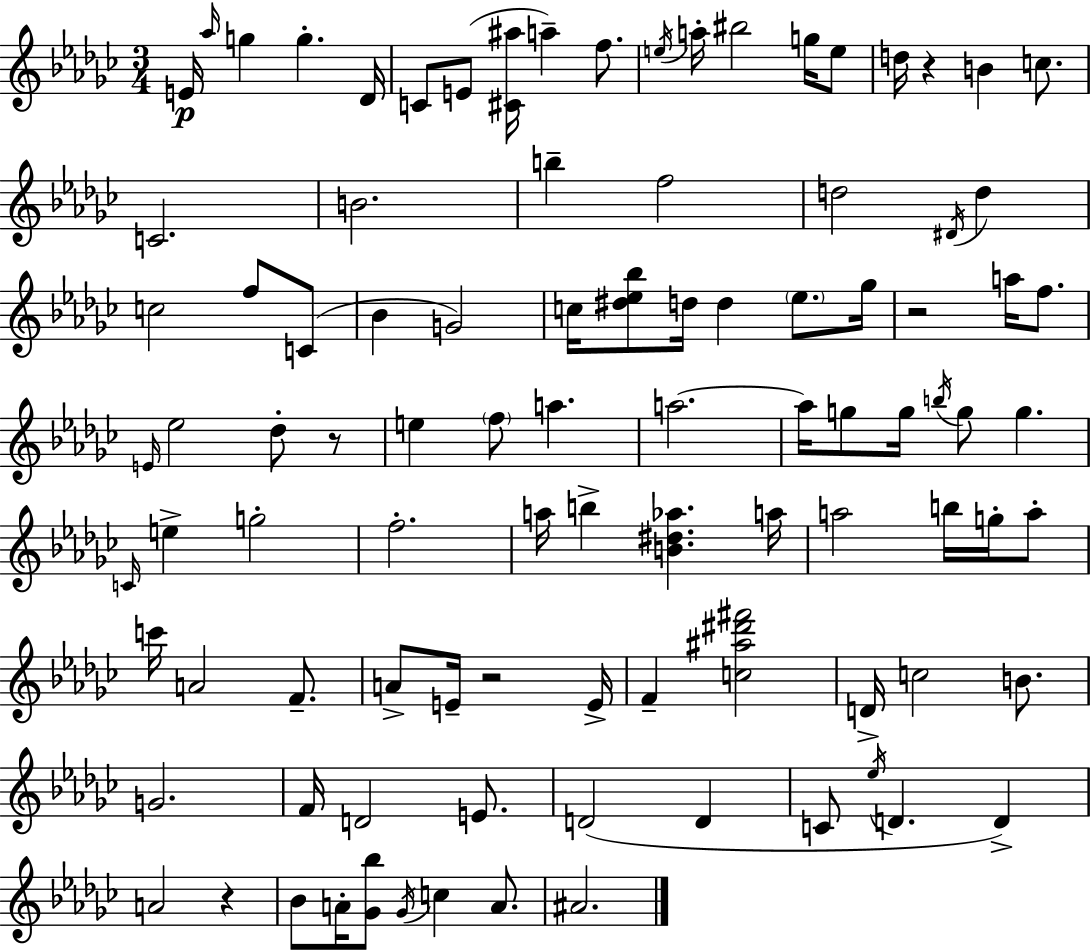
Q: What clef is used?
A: treble